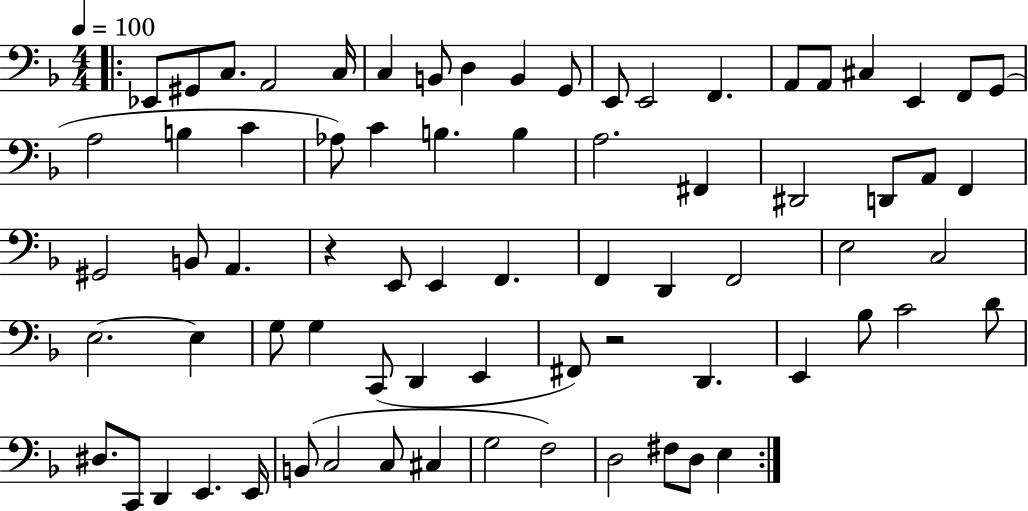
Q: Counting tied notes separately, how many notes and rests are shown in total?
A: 73